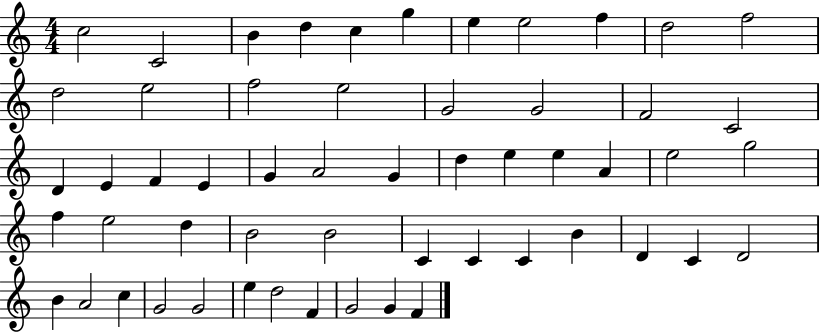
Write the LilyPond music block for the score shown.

{
  \clef treble
  \numericTimeSignature
  \time 4/4
  \key c \major
  c''2 c'2 | b'4 d''4 c''4 g''4 | e''4 e''2 f''4 | d''2 f''2 | \break d''2 e''2 | f''2 e''2 | g'2 g'2 | f'2 c'2 | \break d'4 e'4 f'4 e'4 | g'4 a'2 g'4 | d''4 e''4 e''4 a'4 | e''2 g''2 | \break f''4 e''2 d''4 | b'2 b'2 | c'4 c'4 c'4 b'4 | d'4 c'4 d'2 | \break b'4 a'2 c''4 | g'2 g'2 | e''4 d''2 f'4 | g'2 g'4 f'4 | \break \bar "|."
}